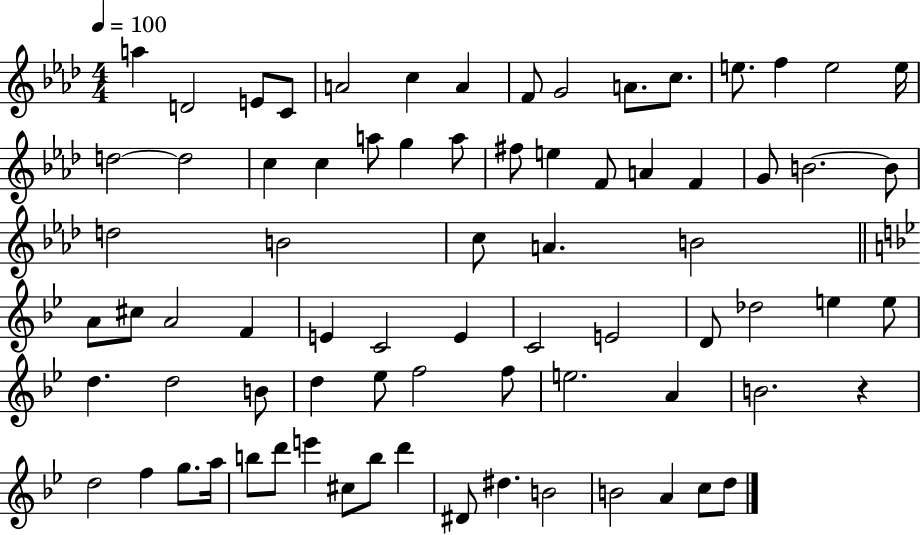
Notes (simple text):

A5/q D4/h E4/e C4/e A4/h C5/q A4/q F4/e G4/h A4/e. C5/e. E5/e. F5/q E5/h E5/s D5/h D5/h C5/q C5/q A5/e G5/q A5/e F#5/e E5/q F4/e A4/q F4/q G4/e B4/h. B4/e D5/h B4/h C5/e A4/q. B4/h A4/e C#5/e A4/h F4/q E4/q C4/h E4/q C4/h E4/h D4/e Db5/h E5/q E5/e D5/q. D5/h B4/e D5/q Eb5/e F5/h F5/e E5/h. A4/q B4/h. R/q D5/h F5/q G5/e. A5/s B5/e D6/e E6/q C#5/e B5/e D6/q D#4/e D#5/q. B4/h B4/h A4/q C5/e D5/e